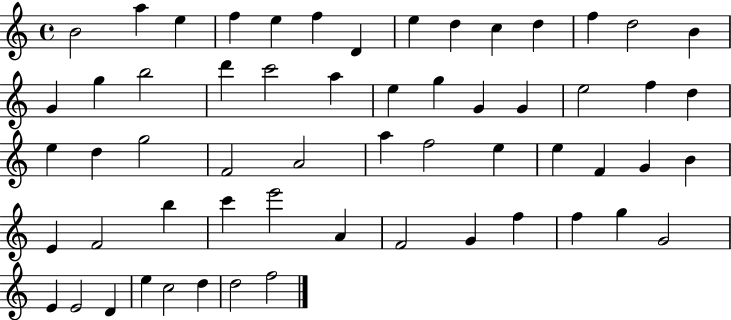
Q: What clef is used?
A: treble